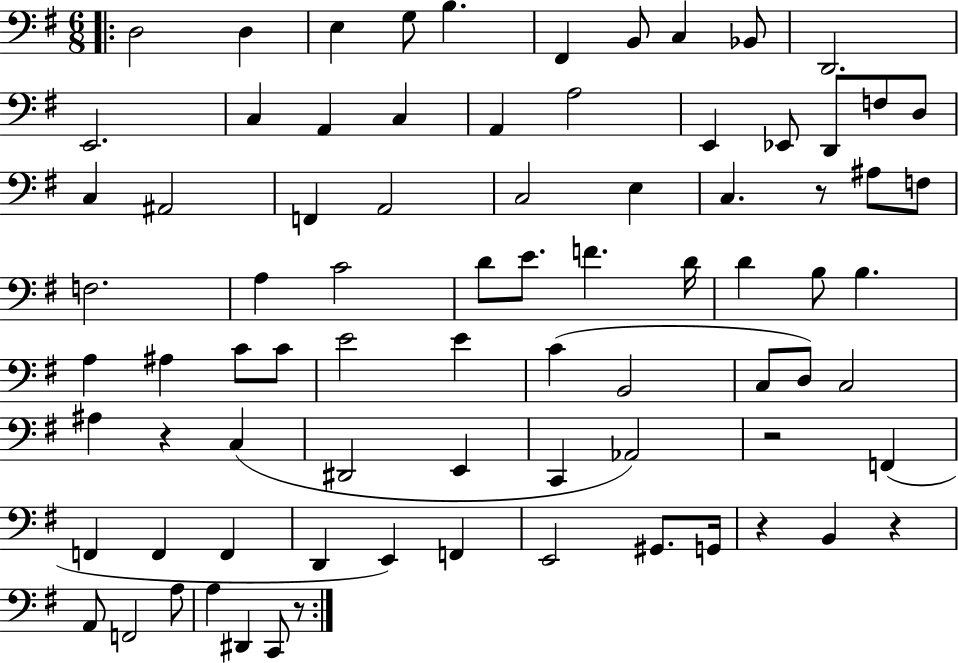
D3/h D3/q E3/q G3/e B3/q. F#2/q B2/e C3/q Bb2/e D2/h. E2/h. C3/q A2/q C3/q A2/q A3/h E2/q Eb2/e D2/e F3/e D3/e C3/q A#2/h F2/q A2/h C3/h E3/q C3/q. R/e A#3/e F3/e F3/h. A3/q C4/h D4/e E4/e. F4/q. D4/s D4/q B3/e B3/q. A3/q A#3/q C4/e C4/e E4/h E4/q C4/q B2/h C3/e D3/e C3/h A#3/q R/q C3/q D#2/h E2/q C2/q Ab2/h R/h F2/q F2/q F2/q F2/q D2/q E2/q F2/q E2/h G#2/e. G2/s R/q B2/q R/q A2/e F2/h A3/e A3/q D#2/q C2/e R/e